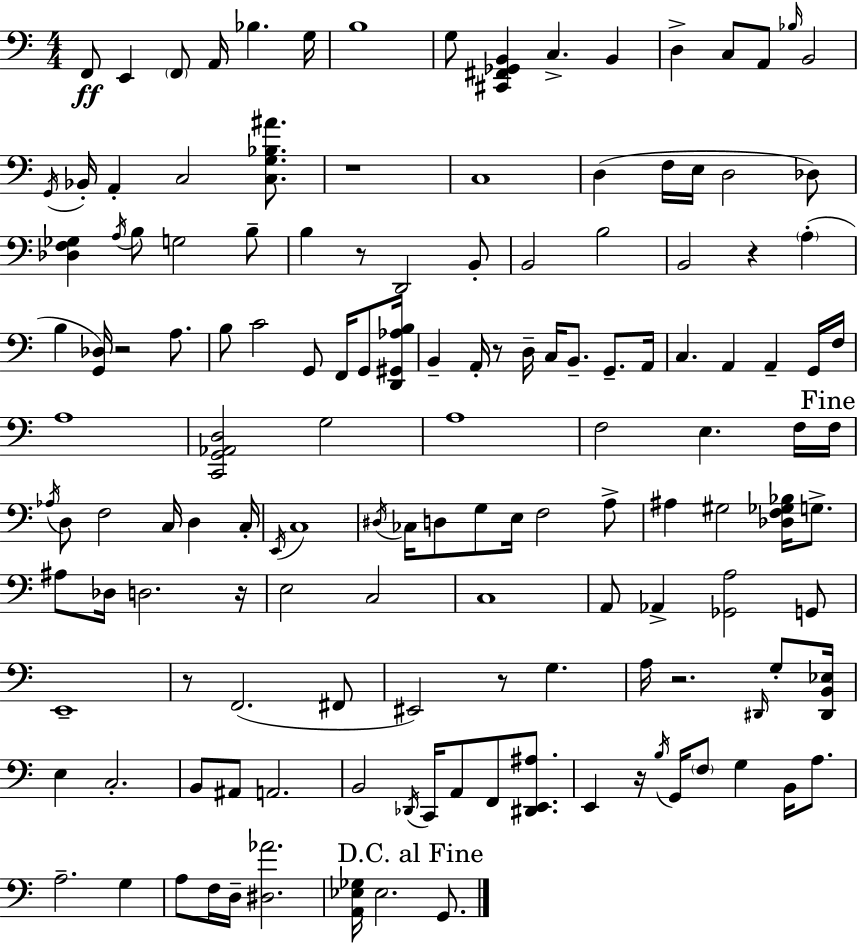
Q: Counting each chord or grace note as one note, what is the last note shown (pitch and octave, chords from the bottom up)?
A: G2